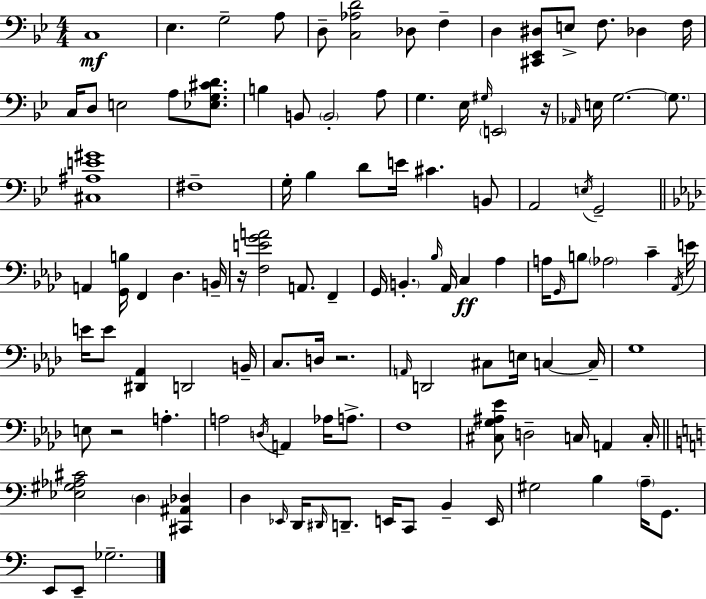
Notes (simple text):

C3/w Eb3/q. G3/h A3/e D3/e [C3,Ab3,D4]/h Db3/e F3/q D3/q [C#2,Eb2,D#3]/e E3/e F3/e. Db3/q F3/s C3/s D3/e E3/h A3/e [Eb3,G3,C#4,D4]/e. B3/q B2/e B2/h A3/e G3/q. Eb3/s {G#3/s} E2/h R/s {Ab2/s} E3/s G3/h. G3/e. [C#3,A#3,E4,G#4]/w F#3/w G3/s Bb3/q D4/e E4/s C#4/q. B2/e A2/h {E3/s} G2/h A2/q [G2,B3]/s F2/q Db3/q. B2/s R/s [F3,E4,G4,A4]/h A2/e. F2/q G2/s B2/q. {Bb3/s} Ab2/s C3/q Ab3/q A3/s {G2/s} B3/e Ab3/h C4/q {Ab2/s} E4/s E4/s E4/e [D#2,Ab2]/q D2/h B2/s C3/e. D3/s R/h. {A2/s} D2/h C#3/e E3/s C3/q C3/s G3/w E3/e R/h A3/q. A3/h {D3/s} A2/q Ab3/s A3/e. F3/w [C#3,G3,A#3,Eb4]/e D3/h C3/s A2/q C3/s [Eb3,G#3,Ab3,C#4]/h D3/q [C#2,A#2,Db3]/q D3/q {Eb2/s} D2/s {D#2/s} D2/e. E2/s C2/e B2/q E2/s G#3/h B3/q A3/s G2/e. E2/e E2/e Gb3/h.